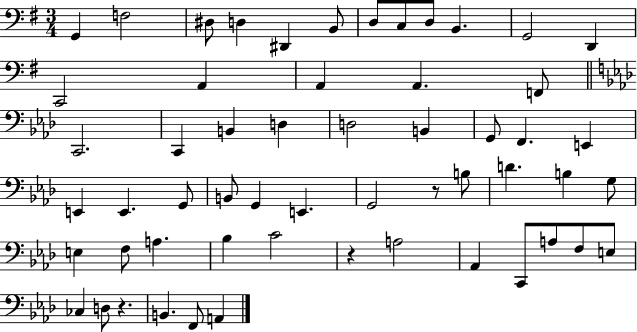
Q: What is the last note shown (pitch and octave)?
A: A2